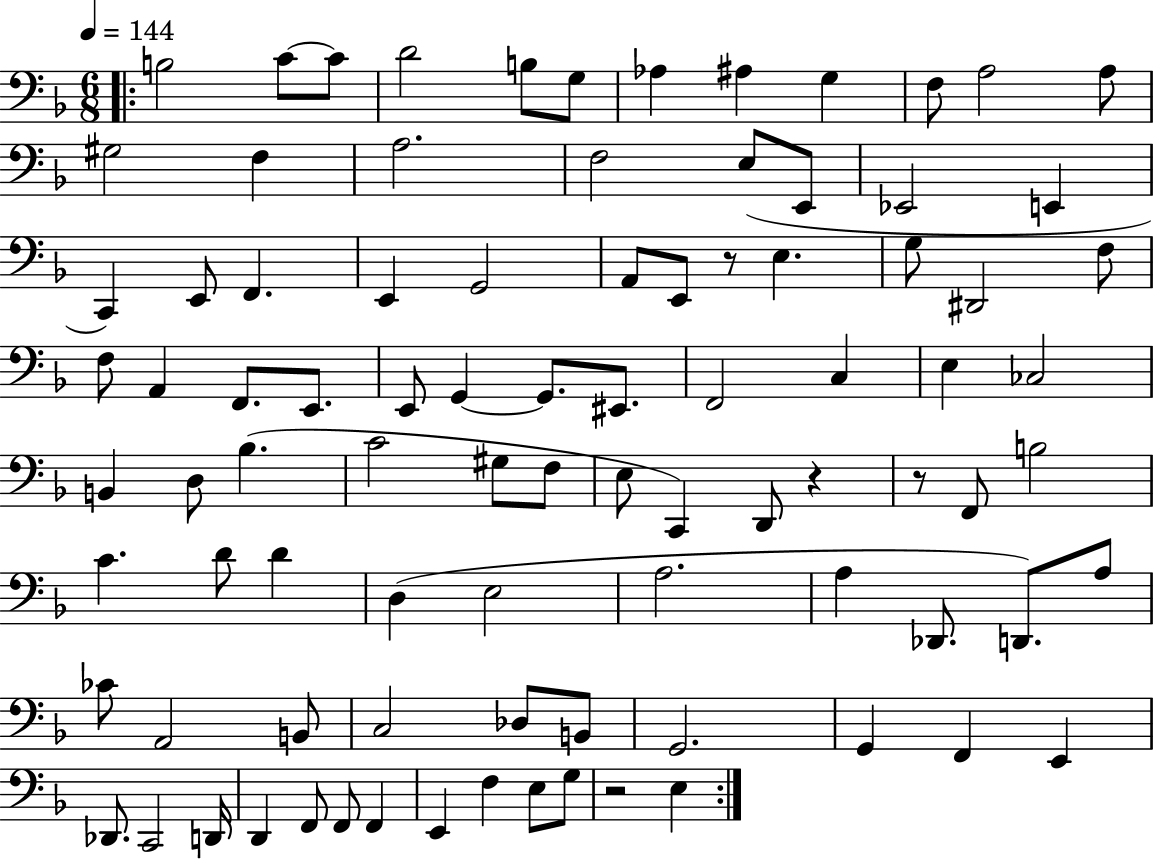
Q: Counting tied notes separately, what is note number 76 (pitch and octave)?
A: C2